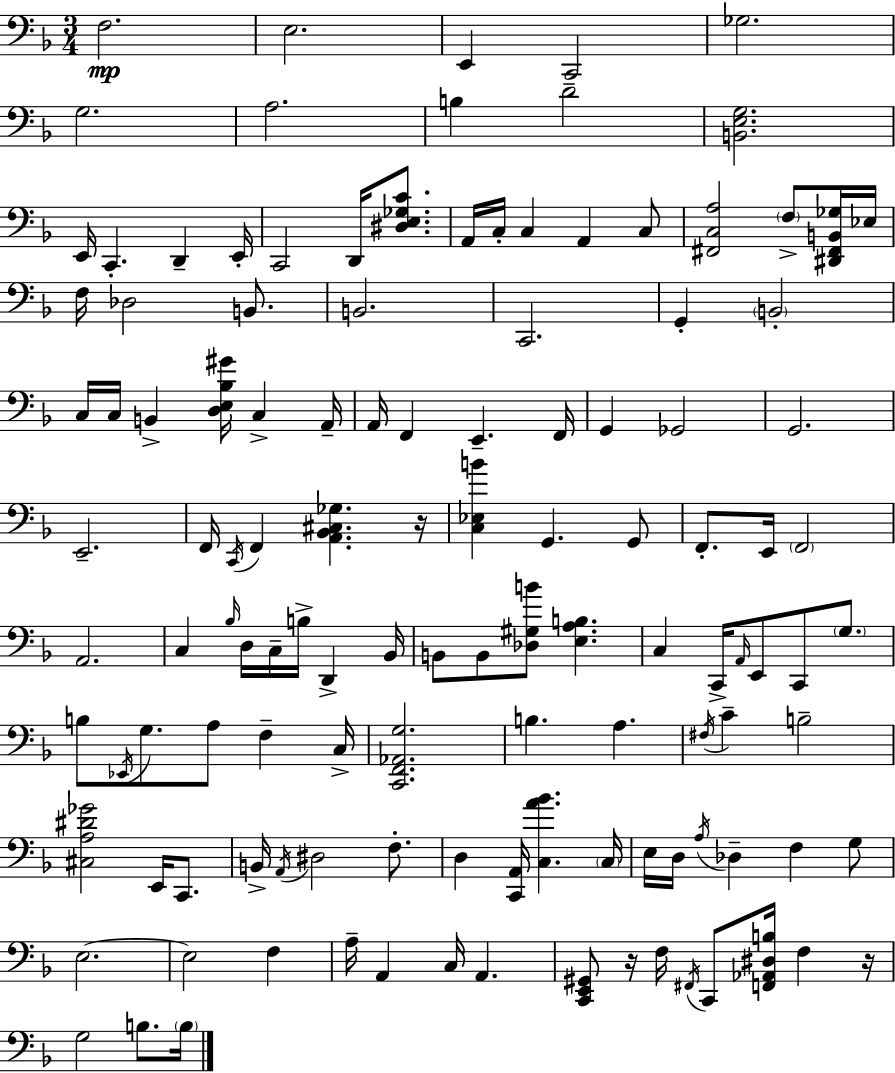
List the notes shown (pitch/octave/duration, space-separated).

F3/h. E3/h. E2/q C2/h Gb3/h. G3/h. A3/h. B3/q D4/h [B2,E3,G3]/h. E2/s C2/q. D2/q E2/s C2/h D2/s [D#3,E3,Gb3,C4]/e. A2/s C3/s C3/q A2/q C3/e [F#2,C3,A3]/h F3/e [D#2,F#2,B2,Gb3]/s Eb3/s F3/s Db3/h B2/e. B2/h. C2/h. G2/q B2/h C3/s C3/s B2/q [D3,E3,Bb3,G#4]/s C3/q A2/s A2/s F2/q E2/q. F2/s G2/q Gb2/h G2/h. E2/h. F2/s {C2/s} F2/q [A2,Bb2,C#3,Gb3]/q. R/s [C3,Eb3,B4]/q G2/q. G2/e F2/e. E2/s F2/h A2/h. C3/q {Bb3/s} D3/s C3/s B3/s D2/q Bb2/s B2/e B2/e [Db3,G#3,B4]/e [E3,A3,B3]/q. C3/q C2/s {A2/s} E2/e C2/e G3/e. B3/e {Eb2/s} G3/e. A3/e F3/q C3/s [C2,F2,Ab2,G3]/h. B3/q. A3/q. {F#3/s} C4/q B3/h [C#3,A3,D#4,Gb4]/h E2/s C2/e. B2/s {A2/s} D#3/h F3/e. D3/q [C2,A2]/s [C3,A4,Bb4]/q. C3/s E3/s D3/s {A3/s} Db3/q F3/q G3/e E3/h. E3/h F3/q A3/s A2/q C3/s A2/q. [C2,E2,G#2]/e R/s F3/s {F#2/s} C2/e [F2,Ab2,D#3,B3]/s F3/q R/s G3/h B3/e. B3/s